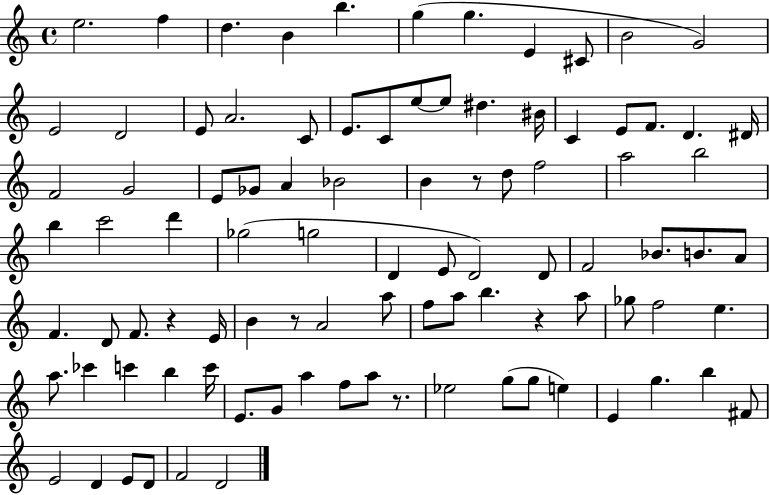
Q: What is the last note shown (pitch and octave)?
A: D4